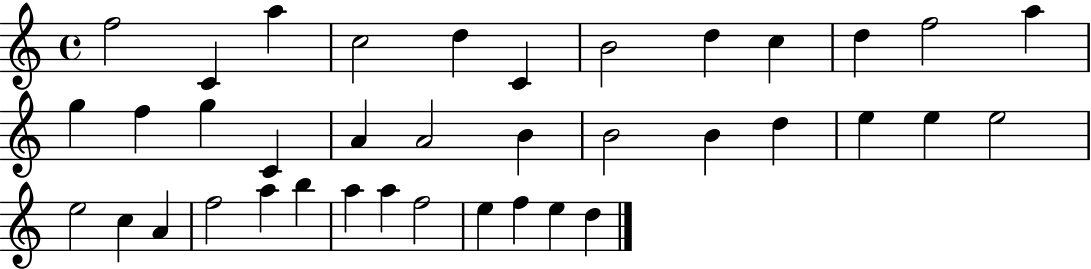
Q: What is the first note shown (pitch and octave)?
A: F5